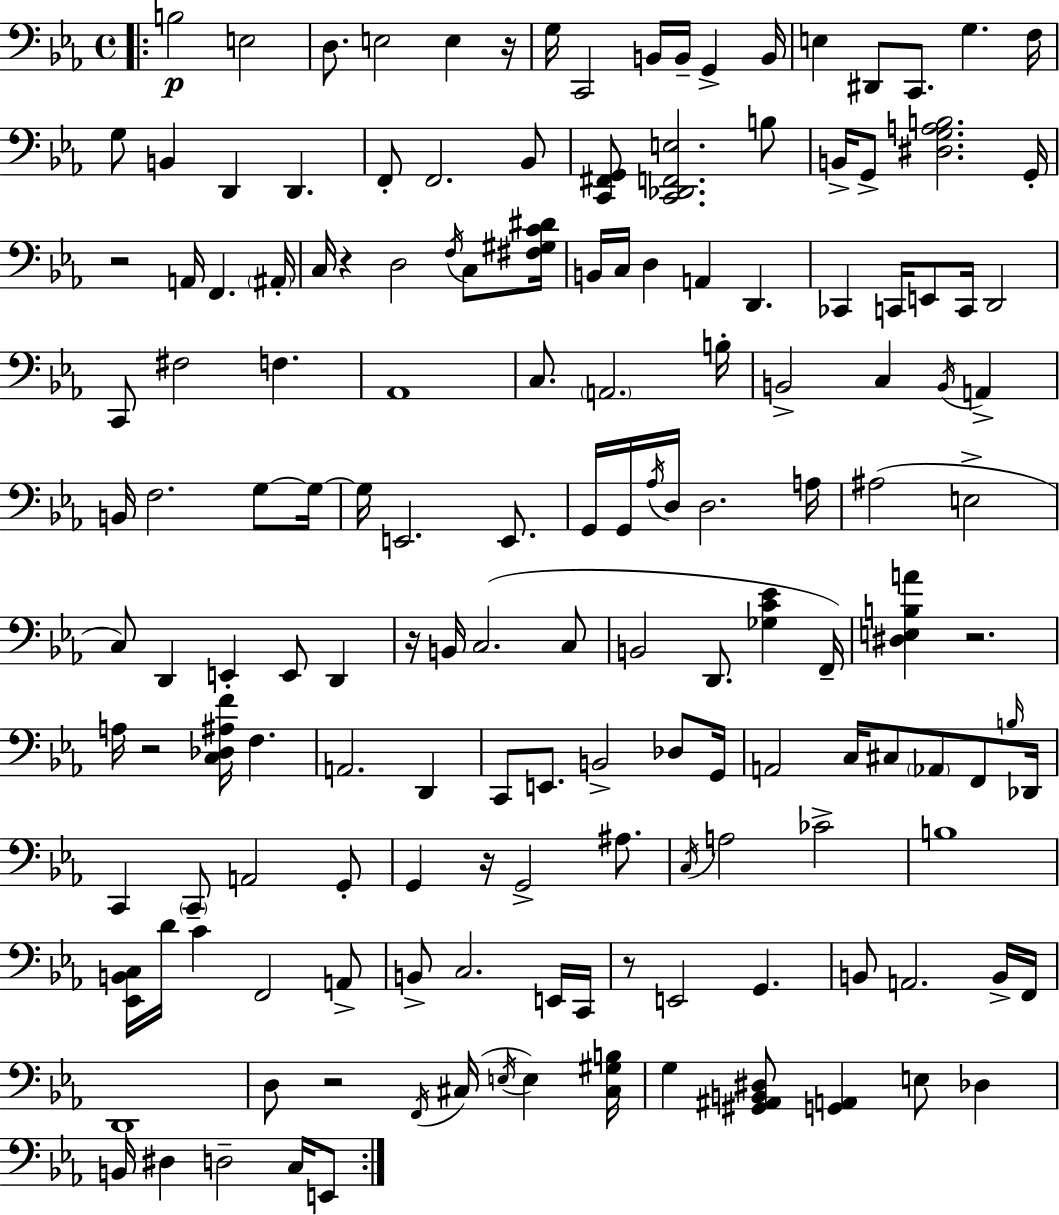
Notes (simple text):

B3/h E3/h D3/e. E3/h E3/q R/s G3/s C2/h B2/s B2/s G2/q B2/s E3/q D#2/e C2/e. G3/q. F3/s G3/e B2/q D2/q D2/q. F2/e F2/h. Bb2/e [C2,F#2,G2]/e [C2,Db2,F2,E3]/h. B3/e B2/s G2/e [D#3,G3,A3,B3]/h. G2/s R/h A2/s F2/q. A#2/s C3/s R/q D3/h {F3/s} C3/e [F#3,G#3,C4,D#4]/s B2/s C3/s D3/q A2/q D2/q. Cb2/q C2/s E2/e C2/s D2/h C2/e F#3/h F3/q. Ab2/w C3/e. A2/h. B3/s B2/h C3/q {B2/s} A2/q B2/s F3/h. G3/e G3/s G3/s E2/h. E2/e. G2/s G2/s {Ab3/s} D3/s D3/h. A3/s A#3/h E3/h C3/e D2/q E2/q E2/e D2/q R/s B2/s C3/h. C3/e B2/h D2/e. [Gb3,C4,Eb4]/q F2/s [D#3,E3,B3,A4]/q R/h. A3/s R/h [C3,Db3,A#3,F4]/s F3/q. A2/h. D2/q C2/e E2/e. B2/h Db3/e G2/s A2/h C3/s C#3/e Ab2/e F2/e {B3/s} Db2/s C2/q C2/e A2/h G2/e G2/q R/s G2/h A#3/e. {C3/s} A3/h Cb4/h B3/w [Eb2,B2,C3]/s D4/s C4/q F2/h A2/e B2/e C3/h. E2/s C2/s R/e E2/h G2/q. B2/e A2/h. B2/s F2/s D2/w D3/e R/h {F2/s} C#3/s {E3/s} E3/q [C#3,G#3,B3]/s G3/q [G#2,A#2,B2,D#3]/e [G2,A2]/q E3/e Db3/q B2/s D#3/q D3/h C3/s E2/e